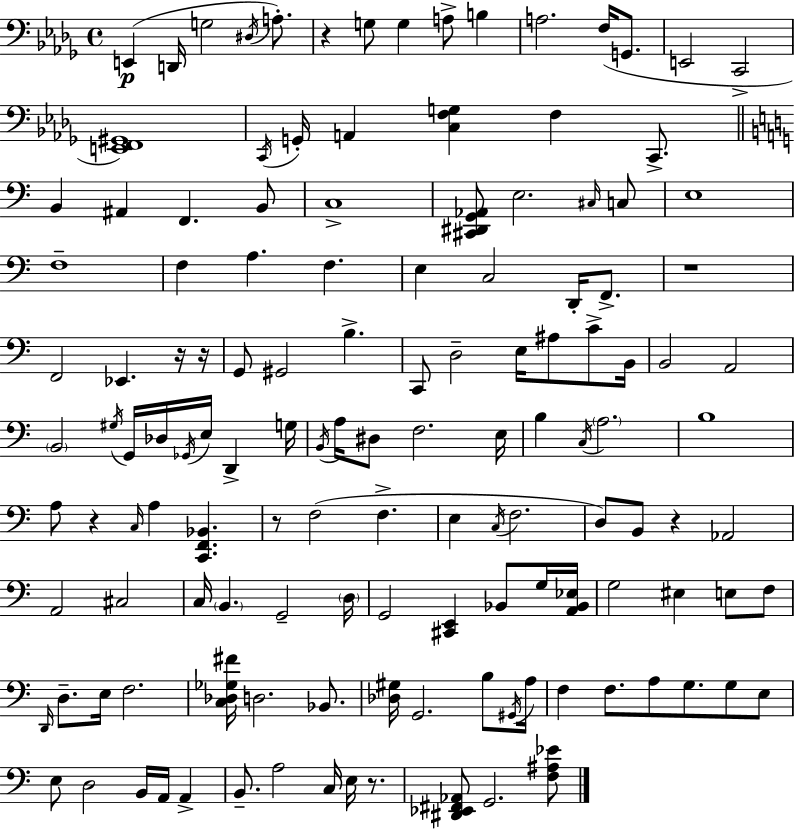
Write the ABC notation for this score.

X:1
T:
M:C
L:1/8
K:Bbm clef=bass
(!p!=E,,2 =D,,/2 =G,4 {/^D,/2} .=A,3/2) | z2 =G, =G,2 !accent!=A, =B,2 | =A,6 (F,/2 =G,,3/2 | =E,,4 !accent!C,,4 |
[=E,,F,,^G,,]8) | {/C,,/2} .=G,,/2 =A,,2 [C,F,=G,]2 F,2 !accent!C,,3/2 ||
K:C clef=bass
B,,2 ^A,,2 F,,3 B,, | !accent!C,8 | [^C,,^D,,G,,_A,,] E,6 {^C,/2} =C, | E,8 |
!tenuto!F,8 | F,2 A,3 F,3 | E,2 C,4 .D,,/2 !accent!F,,3/2 | z8 |
F,,4 _E,,3 z/2 z/2 | G,, ^G,,4 !accent!B,3 | C,, !tenuto!D,4 E,/2 ^A, !accent!C B,,/2 | B,,4 A,,4 |
B,,4 {/^G,/2} =G,,/2 _D,/2 {/_G,,/2} E,/2 !accent!=D,,2 =G,/2 | {/B,,/2} A,/2 ^D, F,6 E,/2 | B,2 {/C,/2} A,6 | B,8 |
A, z2 {C,/2} A,2 [C,,F,,_B,,]3 | z (F,4 !accent!F,3 | E,2 {/C,/2} F,6 | D,) B,, z2 _A,,4 |
A,,4 ^C,4 | C,/2 B,,3 !tenuto!G,,4 D,/2 | G,,4 [^C,,E,,]2 _B,, G,/2 [A,,_B,,_E,]/2 | G,4 ^E,2 =E, F, |
{D,,/2} !tenuto!D,3/2 E,/2 F,6 | [C,_D,_G,^F]/2 =D,6 _B,,3/2 | [_D,^G,]/2 =G,,6 B, {/^G,,/2} A,/2 | F,2 F,3/2 A, G,3/2 G, E, |
E, D,4 B,,/2 A,,/2 !accent!A,,2 | !tenuto!B,,3/2 A,4 C,/2 E,/2 z3/2 | [^D,,_E,,^F,,_A,,] G,,6 [=F,^A,_E] |]